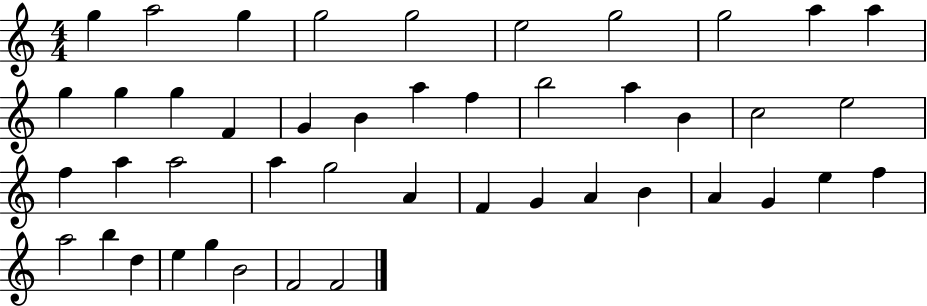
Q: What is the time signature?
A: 4/4